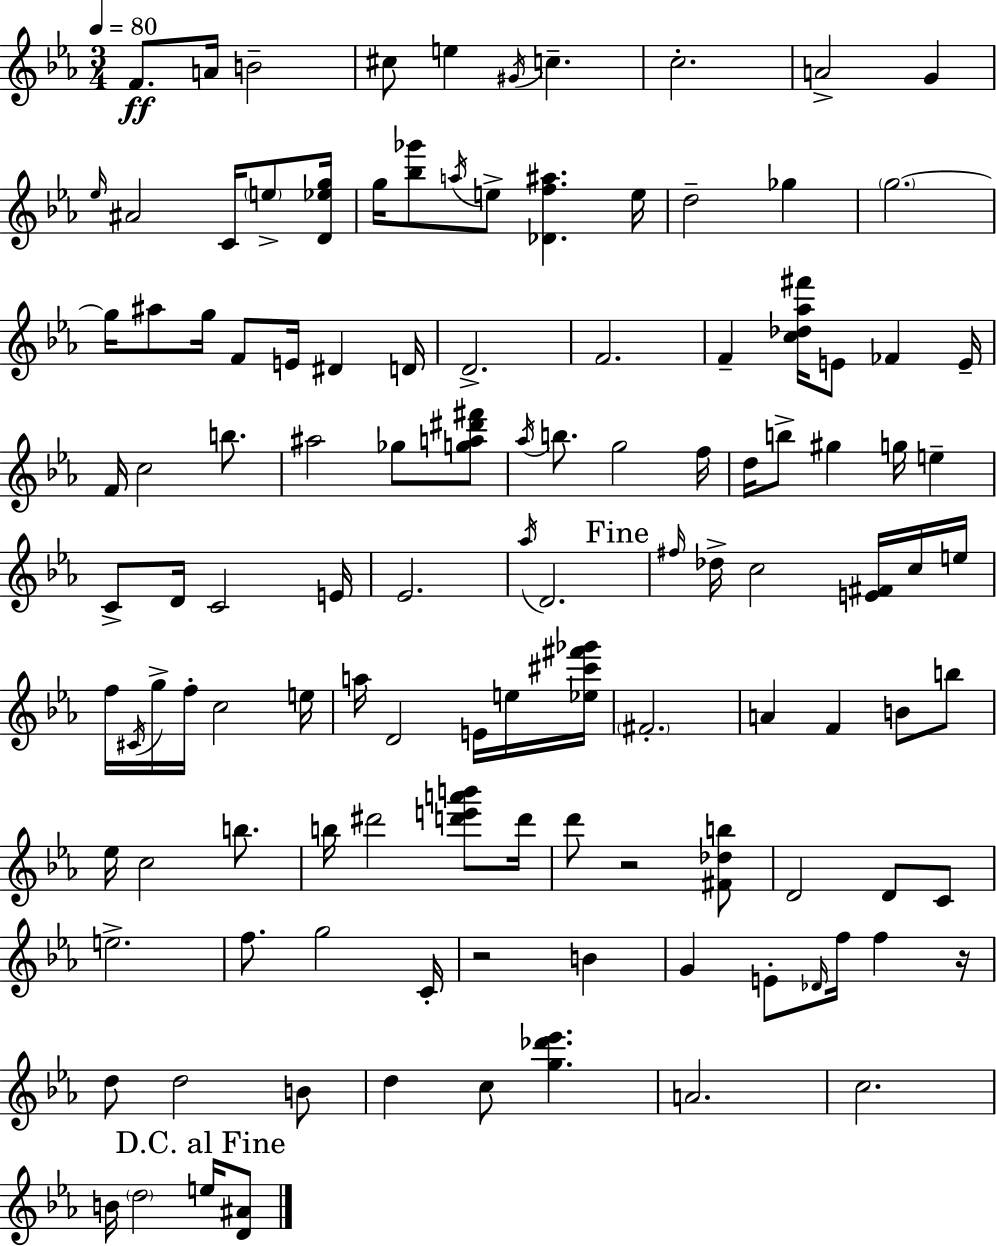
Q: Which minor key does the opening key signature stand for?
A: C minor